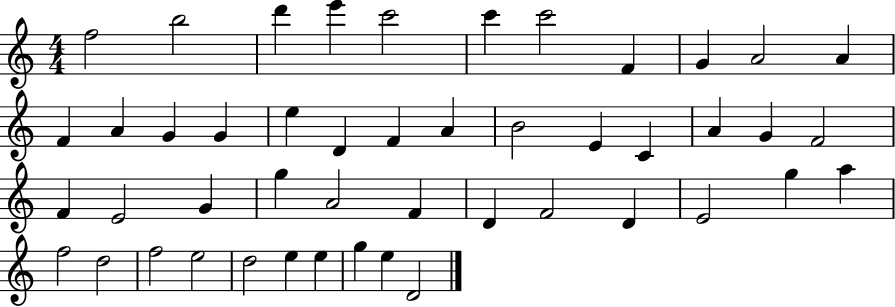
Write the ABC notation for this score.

X:1
T:
M:4/4
L:1/8
K:C
f4 b4 | d'2 e'2 c'4 | c'2 c'4 F2 | G2 A4 A2 |
F2 A2 G2 G2 | e2 D2 F2 A2 | B4 E2 C2 | A2 G2 F4 |
F2 E4 G2 | g2 A4 F2 | D2 F4 D2 | E4 g2 a2 |
f4 d4 | f4 e4 | d4 e2 e2 | g2 e2 D4 |]